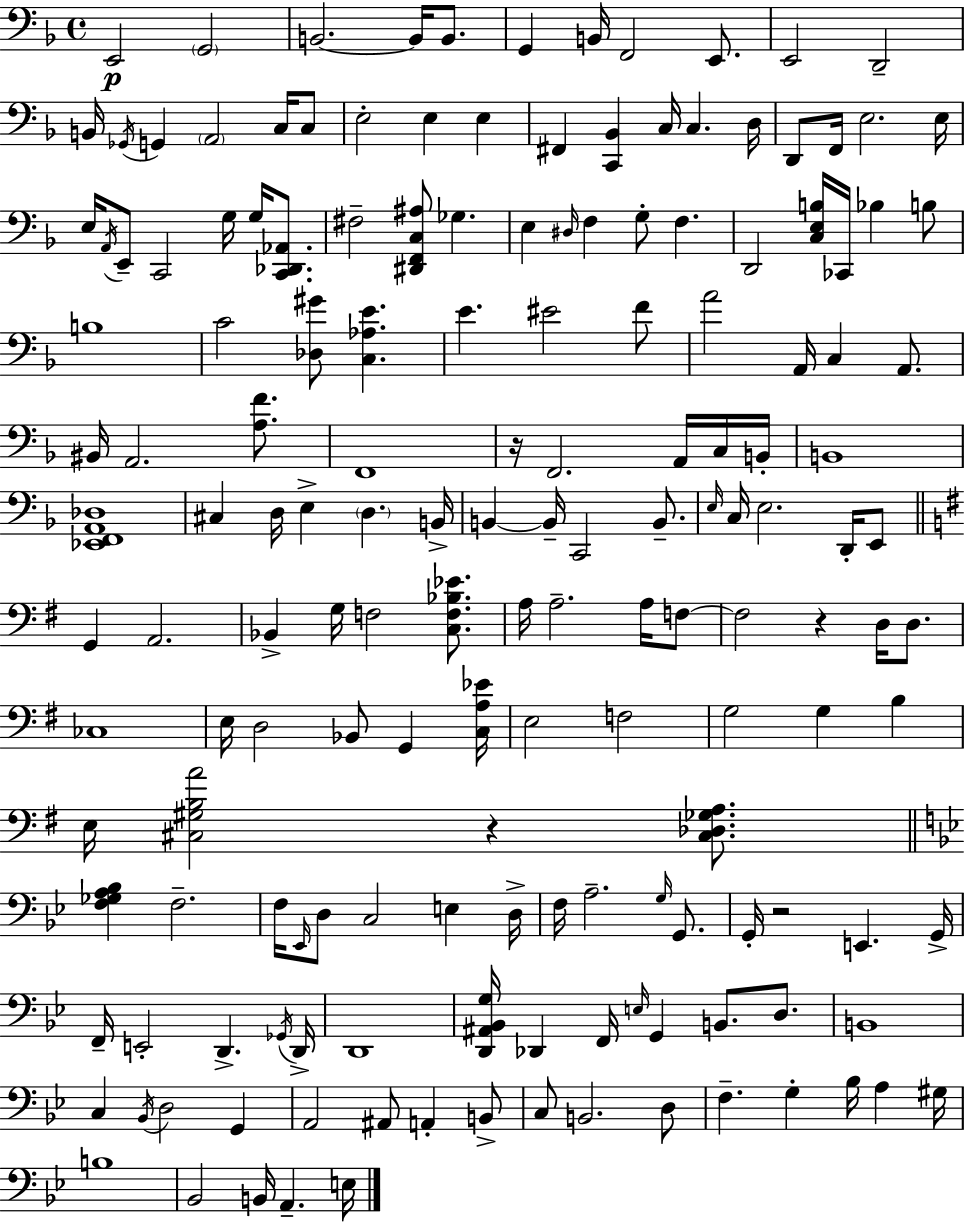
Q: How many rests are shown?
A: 4